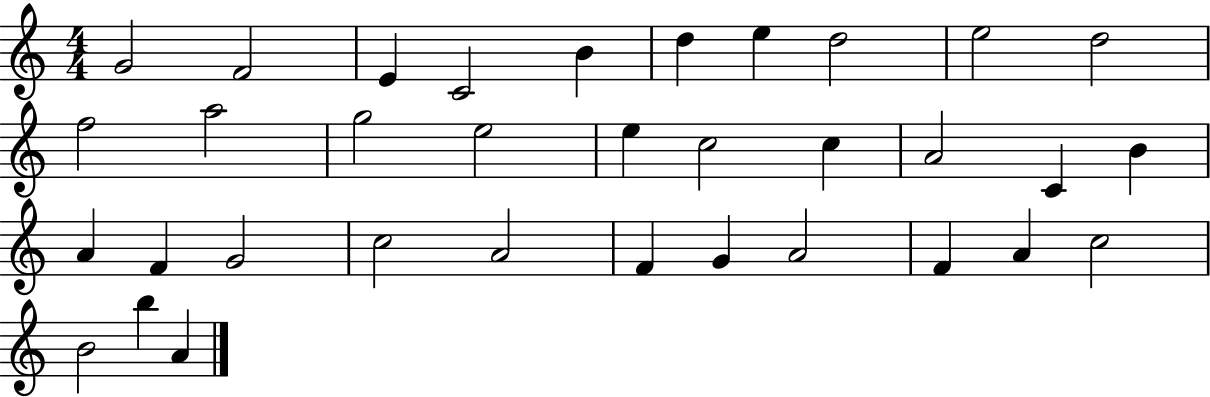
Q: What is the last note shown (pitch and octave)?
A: A4